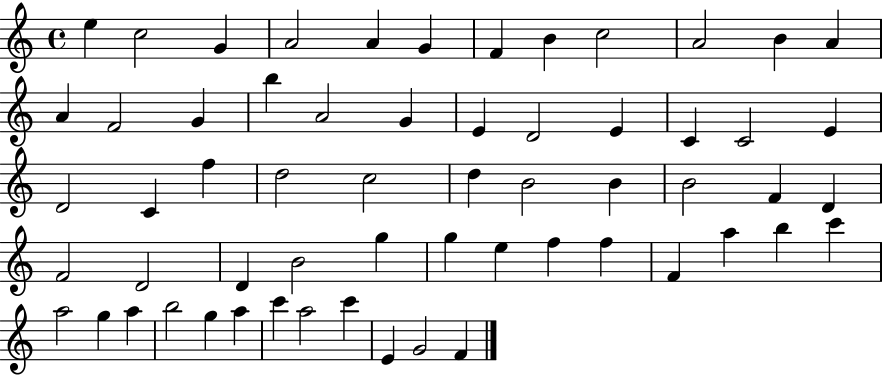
X:1
T:
M:C
L:1/8
K:C
e2 c4 G2 | A4 A2 G2 | F2 B2 c4 | A4 B2 A2 |
A2 F4 G2 | b2 A4 G2 | E2 D4 E2 | C2 C4 E2 |
D4 C2 f2 | d4 c4 | d2 B4 B2 | B4 F2 D2 |
F4 D4 | D2 B4 g2 | g2 e2 f2 f2 | F2 a2 b2 c'2 |
a4 g2 a2 | b4 g2 a2 | c'2 a4 c'2 | E2 G4 F2 |]